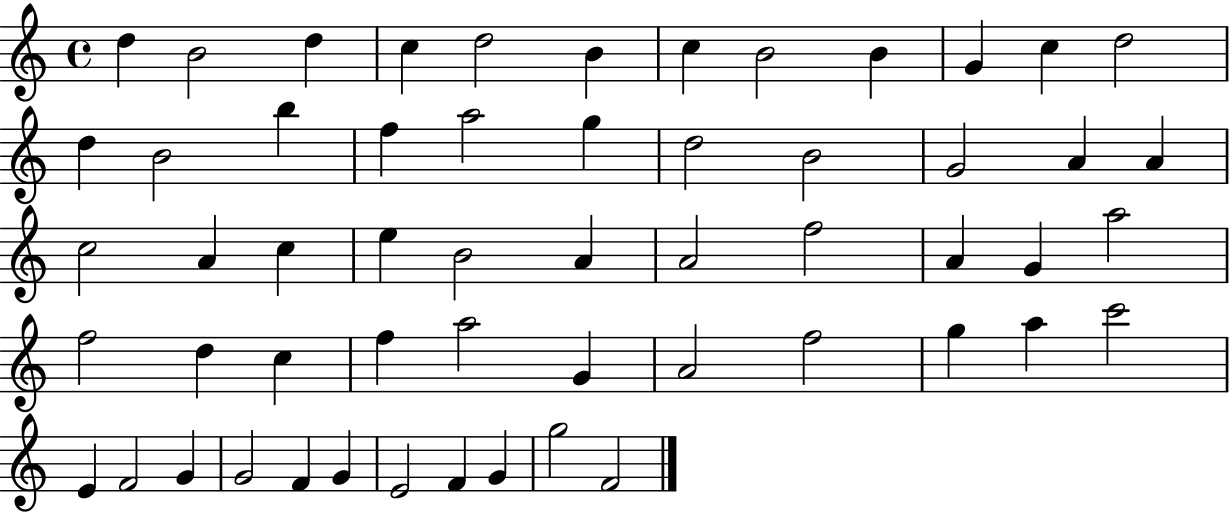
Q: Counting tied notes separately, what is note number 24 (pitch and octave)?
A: C5